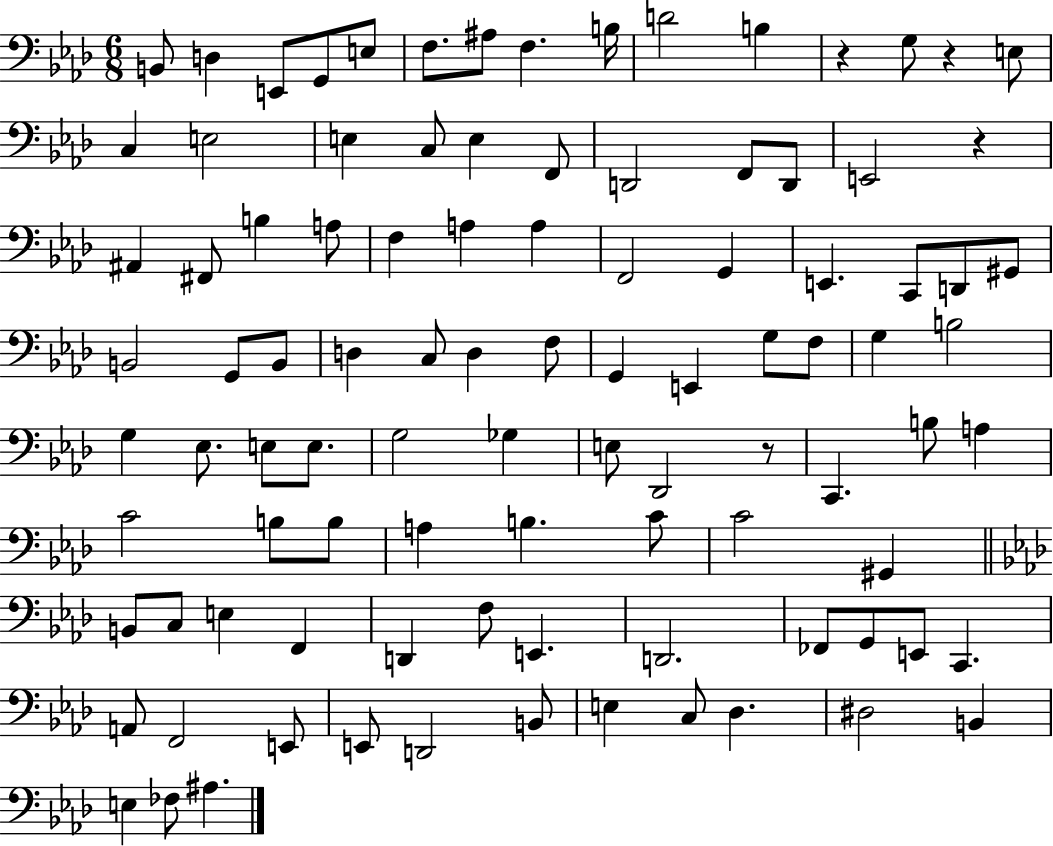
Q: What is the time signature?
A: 6/8